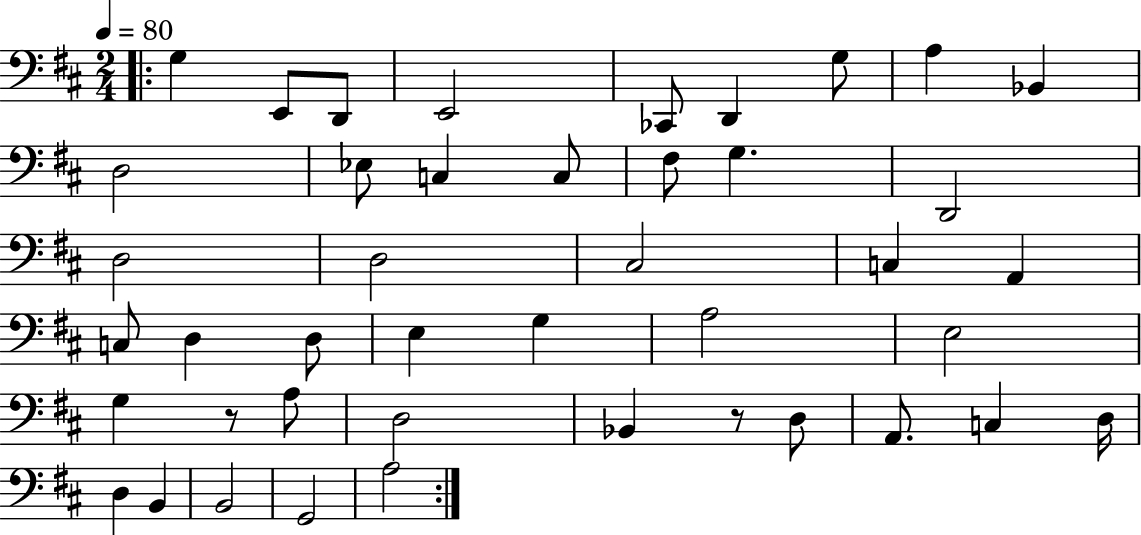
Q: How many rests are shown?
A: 2